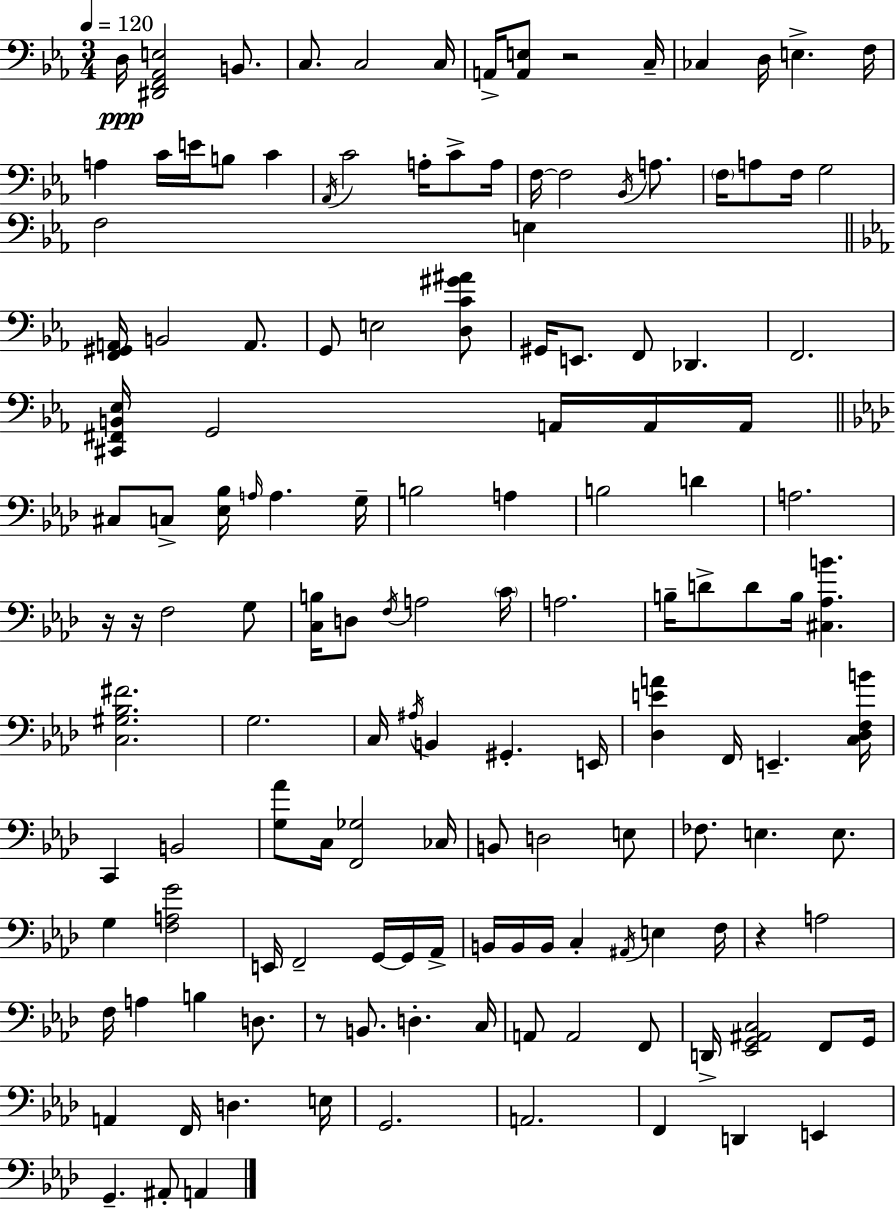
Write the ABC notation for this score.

X:1
T:
M:3/4
L:1/8
Q:1/4=120
K:Cm clef=bass
!ppp!D,/2 [^D,,F,,A,,=E,]4 =B,,3/2 | C,3/2 C,4 C,/2 | !accent!=A,,/2 [=A,,=E,] z4 !tenuto!C,/2 | _C,2 D,/2 !accent!=E,3 F,/2 |
=A,2 C/2 =E/2 =B, C2 | {/A,,/2} C4 .=A,/2 !accent!C =A,/2 | F,/2- F,4 {/B,,/2} =A,3/2 | F,/2 =A, F,/2 G,4 |
F,4 =E,2 ||
K:Cm clef=bass
[F,,^G,,=A,,]/2 =B,,4 =A,,3/2 | G,, =E,4 [D,C^G^A] | ^G,,/2 =E,,3/2 F,, _D,,3 | F,,6 |
[^C,,^F,,=B,,E,]/2 G,,4 =A,,/2 =A,,/2 =A,,/2 ||
K:Fm clef=bass
^C, !accent!=C, [E,B,]/2 {=A,/2} =A,3 !tenuto!G,/2 | =B,4 =A,2 | =B,4 =D2 | =A,6 |
z/2 z/2 F,4 G, | [C,=B,]/2 =D, {/F,/2} =A,4 C/2 | =A,6 | !tenuto!=B,/2 !accent!=D =D =B,/2 [^C,A,=B]3 |
[C,^G,B,^F]6 | G,6 | C,/2 {/^A,/2} =B,,2 .^G,,3 =E,,/2 | [D,=E=A]2 F,,/2 !tenuto!=E,,3 [C,D,F,=B]/2 |
C,,2 =B,,4 | [G,A] C,/2 [F,,_G,]4 _C,/2 | =B,, =D,4 =E, | _F,3/2 =E,3 =E,3/2 |
G,2 [F,=A,G]4 | =E,,/2 !tenuto!F,,4 G,,/2- G,,/2 !accent!A,,/2 | =B,,/2 =B,,/2 =B,,/2 .C,2 {/^A,,/2} =E,2 F,/2 | z2 =A,4 |
F,/2 =A,2 =B,2 =D,3/2 | z =B,,3/2 .=D,3 C,/2 | =A,, =A,,4 F,, | !accent!=D,,/2 [E,,G,,^A,,C,]4 F,, G,,/2 |
=A,,2 F,,/2 =D,3 =E,/2 | G,,6 | =A,,6 | F,,2 =D,,2 =E,,2 |
!tenuto!G,,3 .^A,, =A,,2 |]